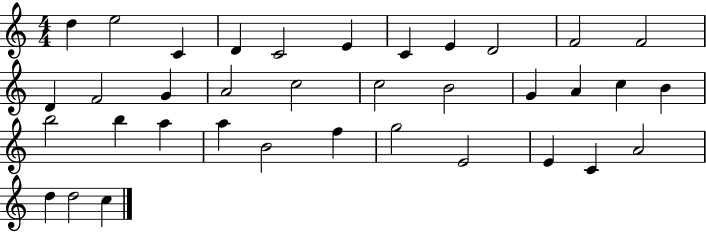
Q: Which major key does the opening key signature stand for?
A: C major